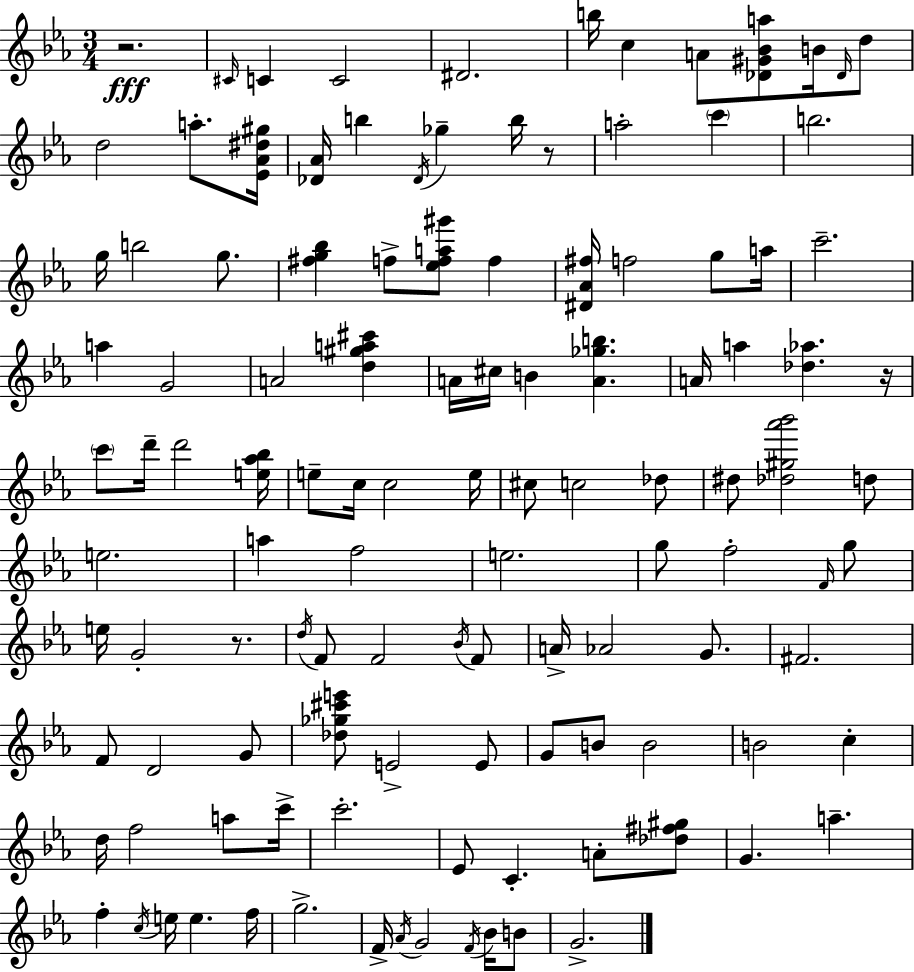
{
  \clef treble
  \numericTimeSignature
  \time 3/4
  \key c \minor
  r2.\fff | \grace { cis'16 } c'4 c'2 | dis'2. | b''16 c''4 a'8 <des' gis' bes' a''>8 b'16 \grace { des'16 } d''8 | \break d''2 a''8.-. <ees' aes' dis'' gis''>16 | <des' aes'>16 b''4 \acciaccatura { des'16 } ges''4-- b''16 r8 | a''2-. \parenthesize c'''4 | b''2. | \break g''16 b''2 g''8. | <fis'' g'' bes''>4 f''8-> <ees'' f'' a'' gis'''>8 f''4 | <dis' aes' fis''>16 f''2 g''8 a''16 | c'''2.-- | \break a''4 g'2 | a'2 <d'' gis'' a'' cis'''>4 | a'16 cis''16 b'4 <a' ges'' b''>4. | a'16 a''4 <des'' aes''>4. r16 | \break \parenthesize c'''8 d'''16-- d'''2 <e'' aes'' bes''>16 | e''8-- c''16 c''2 e''16 | cis''8 c''2 des''8 | dis''8 <des'' gis'' aes''' bes'''>2 d''8 | \break e''2. | a''4 f''2 | e''2. | g''8 f''2-. \grace { f'16 } g''8 | \break e''16 g'2-. r8. | \acciaccatura { d''16 } f'8 f'2 \acciaccatura { bes'16 } f'8 | a'16-> aes'2 g'8. | fis'2. | \break f'8 d'2 g'8 | <des'' ges'' cis''' e'''>8 e'2-> e'8 | g'8 b'8 b'2 | b'2 c''4-. | \break d''16 f''2 a''8 c'''16-> | c'''2.-. | ees'8 c'4.-. a'8-. <des'' fis'' gis''>8 | g'4. a''4.-- | \break f''4-. \acciaccatura { c''16 } e''16 e''4. f''16 | g''2.-> | f'16-> \acciaccatura { aes'16 } g'2 \acciaccatura { f'16 } bes'16 b'8 | g'2.-> | \break \bar "|."
}